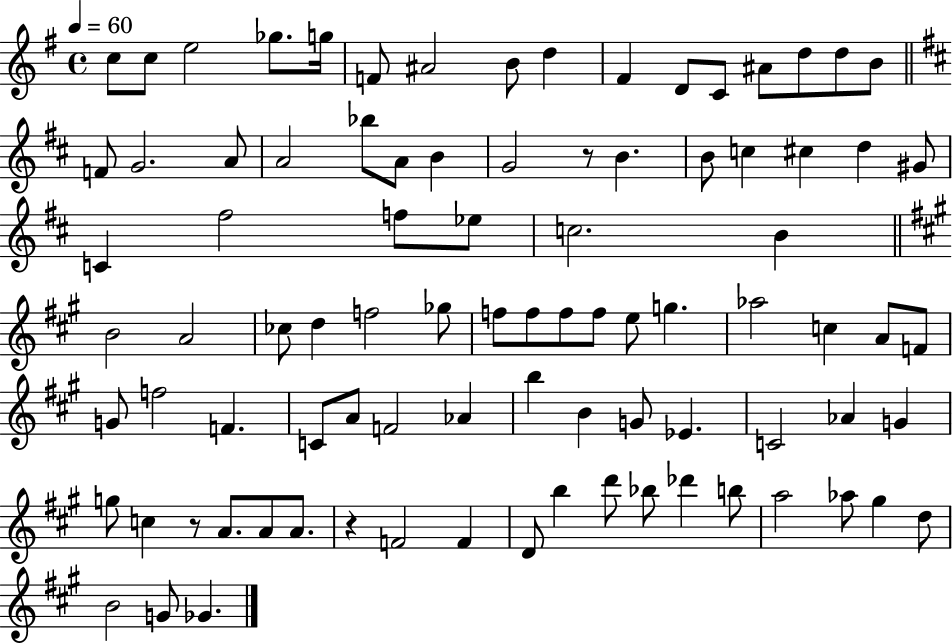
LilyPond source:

{
  \clef treble
  \time 4/4
  \defaultTimeSignature
  \key g \major
  \tempo 4 = 60
  c''8 c''8 e''2 ges''8. g''16 | f'8 ais'2 b'8 d''4 | fis'4 d'8 c'8 ais'8 d''8 d''8 b'8 | \bar "||" \break \key d \major f'8 g'2. a'8 | a'2 bes''8 a'8 b'4 | g'2 r8 b'4. | b'8 c''4 cis''4 d''4 gis'8 | \break c'4 fis''2 f''8 ees''8 | c''2. b'4 | \bar "||" \break \key a \major b'2 a'2 | ces''8 d''4 f''2 ges''8 | f''8 f''8 f''8 f''8 e''8 g''4. | aes''2 c''4 a'8 f'8 | \break g'8 f''2 f'4. | c'8 a'8 f'2 aes'4 | b''4 b'4 g'8 ees'4. | c'2 aes'4 g'4 | \break g''8 c''4 r8 a'8. a'8 a'8. | r4 f'2 f'4 | d'8 b''4 d'''8 bes''8 des'''4 b''8 | a''2 aes''8 gis''4 d''8 | \break b'2 g'8 ges'4. | \bar "|."
}